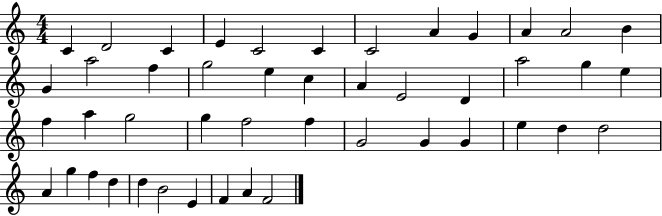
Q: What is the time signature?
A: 4/4